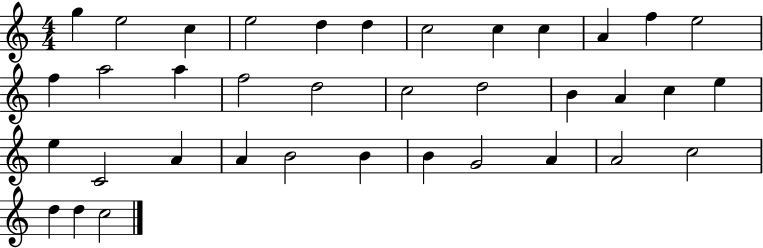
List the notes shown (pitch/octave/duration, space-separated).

G5/q E5/h C5/q E5/h D5/q D5/q C5/h C5/q C5/q A4/q F5/q E5/h F5/q A5/h A5/q F5/h D5/h C5/h D5/h B4/q A4/q C5/q E5/q E5/q C4/h A4/q A4/q B4/h B4/q B4/q G4/h A4/q A4/h C5/h D5/q D5/q C5/h